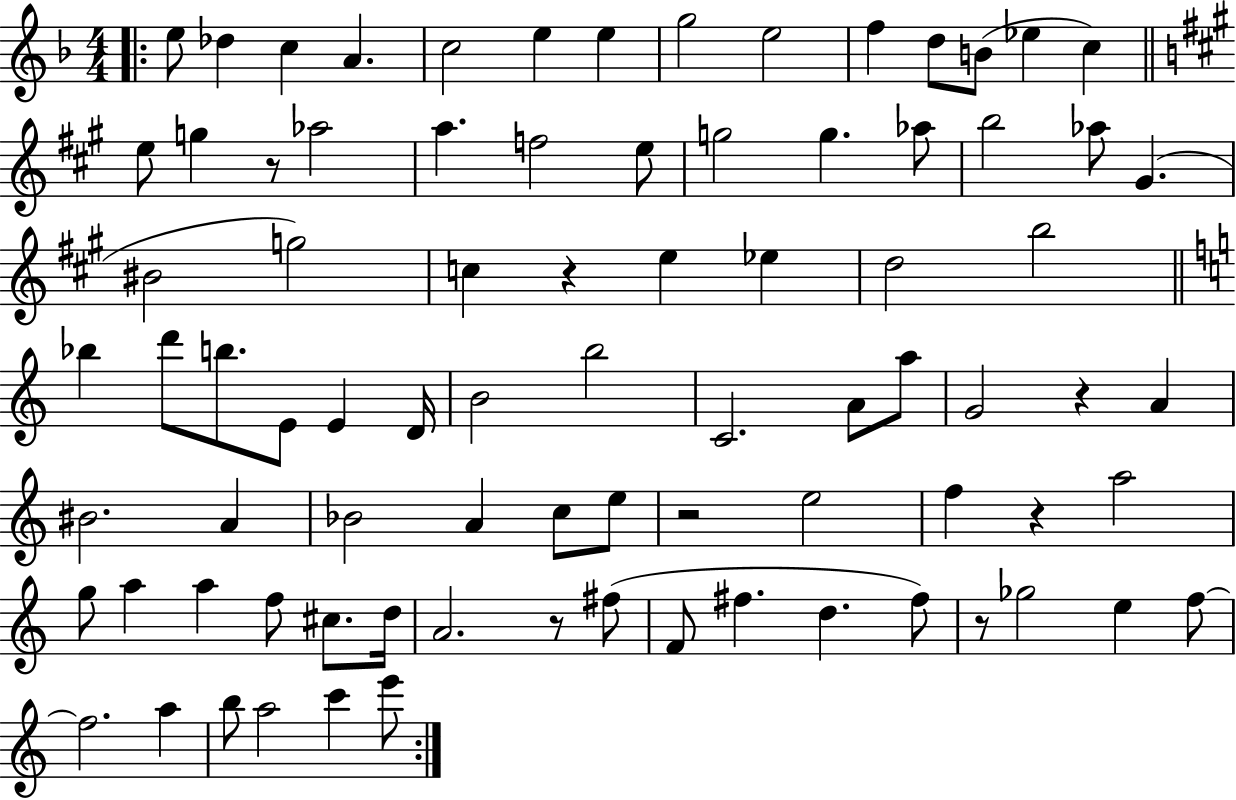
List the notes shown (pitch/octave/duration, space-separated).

E5/e Db5/q C5/q A4/q. C5/h E5/q E5/q G5/h E5/h F5/q D5/e B4/e Eb5/q C5/q E5/e G5/q R/e Ab5/h A5/q. F5/h E5/e G5/h G5/q. Ab5/e B5/h Ab5/e G#4/q. B#4/h G5/h C5/q R/q E5/q Eb5/q D5/h B5/h Bb5/q D6/e B5/e. E4/e E4/q D4/s B4/h B5/h C4/h. A4/e A5/e G4/h R/q A4/q B#4/h. A4/q Bb4/h A4/q C5/e E5/e R/h E5/h F5/q R/q A5/h G5/e A5/q A5/q F5/e C#5/e. D5/s A4/h. R/e F#5/e F4/e F#5/q. D5/q. F#5/e R/e Gb5/h E5/q F5/e F5/h. A5/q B5/e A5/h C6/q E6/e